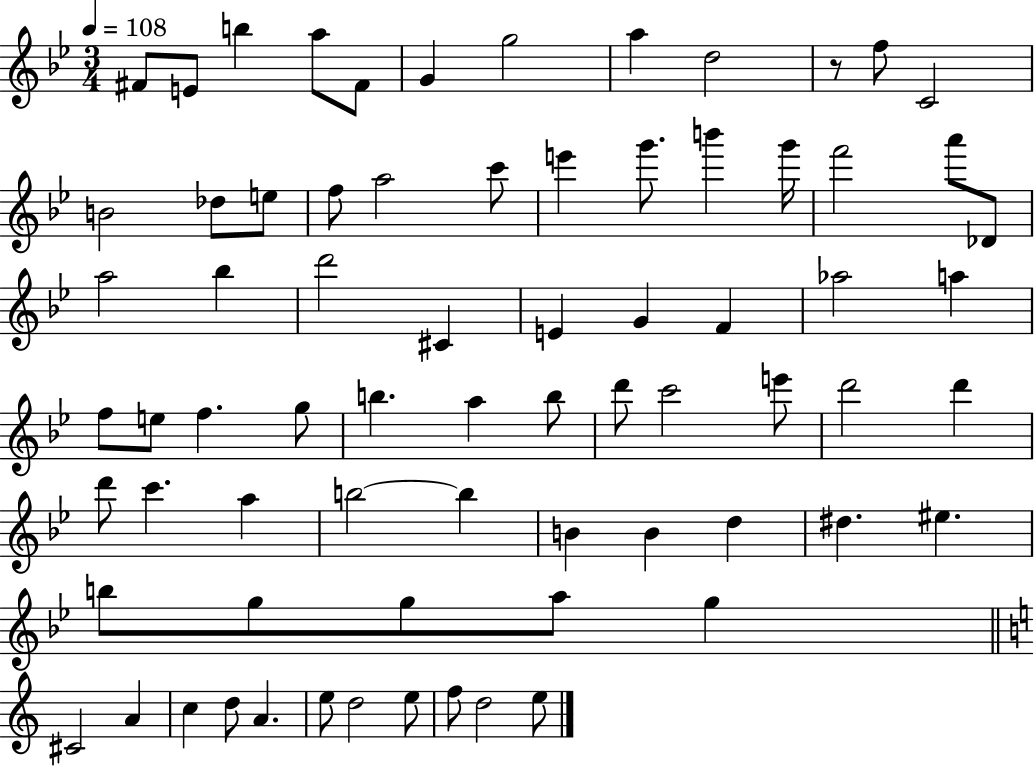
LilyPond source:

{
  \clef treble
  \numericTimeSignature
  \time 3/4
  \key bes \major
  \tempo 4 = 108
  fis'8 e'8 b''4 a''8 fis'8 | g'4 g''2 | a''4 d''2 | r8 f''8 c'2 | \break b'2 des''8 e''8 | f''8 a''2 c'''8 | e'''4 g'''8. b'''4 g'''16 | f'''2 a'''8 des'8 | \break a''2 bes''4 | d'''2 cis'4 | e'4 g'4 f'4 | aes''2 a''4 | \break f''8 e''8 f''4. g''8 | b''4. a''4 b''8 | d'''8 c'''2 e'''8 | d'''2 d'''4 | \break d'''8 c'''4. a''4 | b''2~ b''4 | b'4 b'4 d''4 | dis''4. eis''4. | \break b''8 g''8 g''8 a''8 g''4 | \bar "||" \break \key a \minor cis'2 a'4 | c''4 d''8 a'4. | e''8 d''2 e''8 | f''8 d''2 e''8 | \break \bar "|."
}